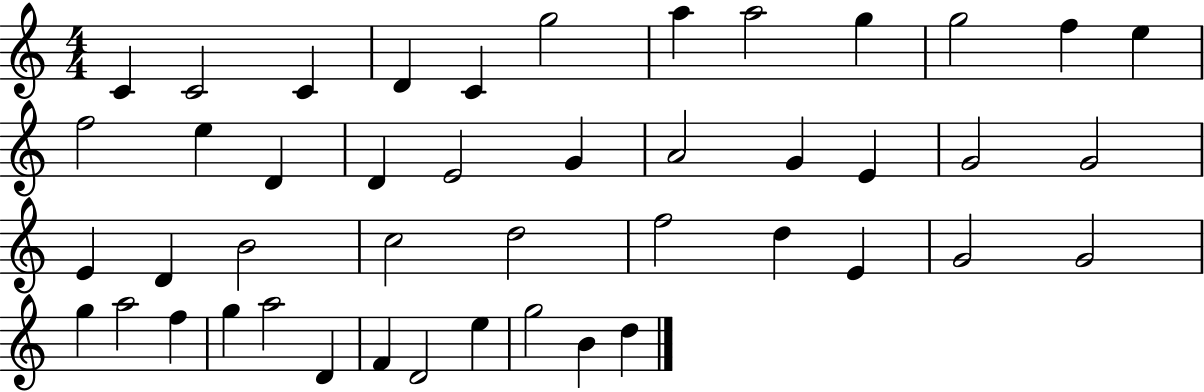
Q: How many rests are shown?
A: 0